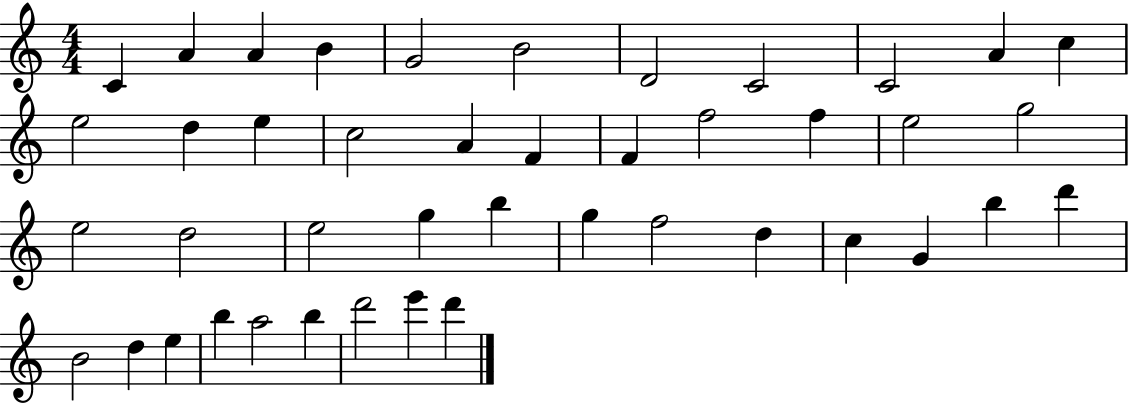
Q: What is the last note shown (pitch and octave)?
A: D6